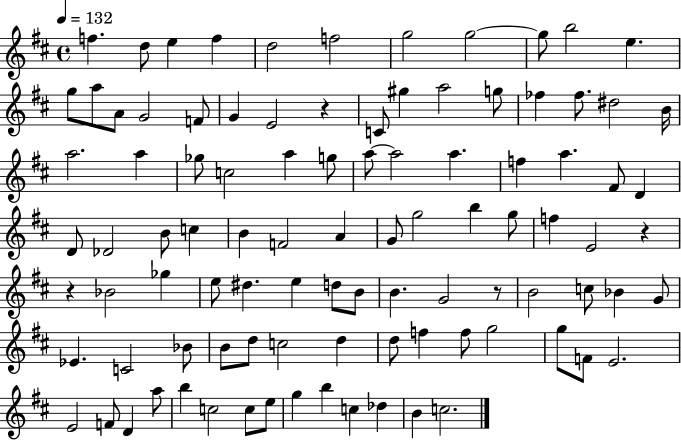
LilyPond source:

{
  \clef treble
  \time 4/4
  \defaultTimeSignature
  \key d \major
  \tempo 4 = 132
  f''4. d''8 e''4 f''4 | d''2 f''2 | g''2 g''2~ | g''8 b''2 e''4. | \break g''8 a''8 a'8 g'2 f'8 | g'4 e'2 r4 | c'8 gis''4 a''2 g''8 | fes''4 fes''8. dis''2 b'16 | \break a''2. a''4 | ges''8 c''2 a''4 g''8 | a''8~ a''2 a''4. | f''4 a''4. fis'8 d'4 | \break d'8 des'2 b'8 c''4 | b'4 f'2 a'4 | g'8 g''2 b''4 g''8 | f''4 e'2 r4 | \break r4 bes'2 ges''4 | e''8 dis''4. e''4 d''8 b'8 | b'4. g'2 r8 | b'2 c''8 bes'4 g'8 | \break ees'4. c'2 bes'8 | b'8 d''8 c''2 d''4 | d''8 f''4 f''8 g''2 | g''8 f'8 e'2. | \break e'2 f'8 d'4 a''8 | b''4 c''2 c''8 e''8 | g''4 b''4 c''4 des''4 | b'4 c''2. | \break \bar "|."
}